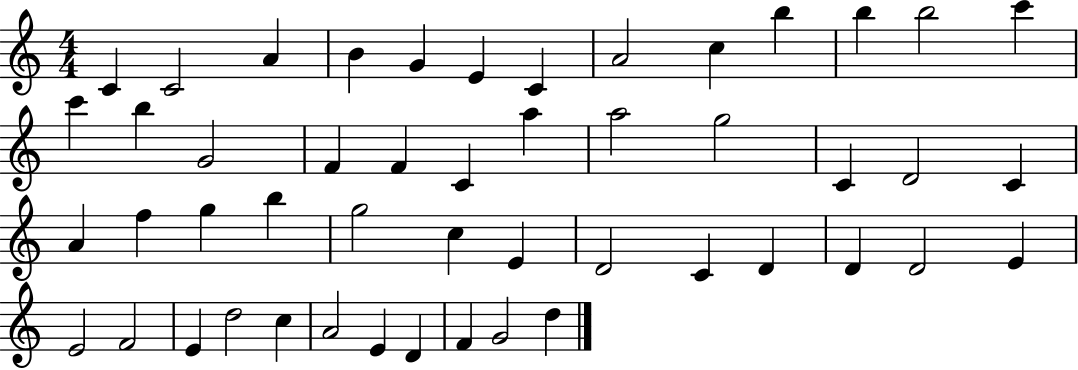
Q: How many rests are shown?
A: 0